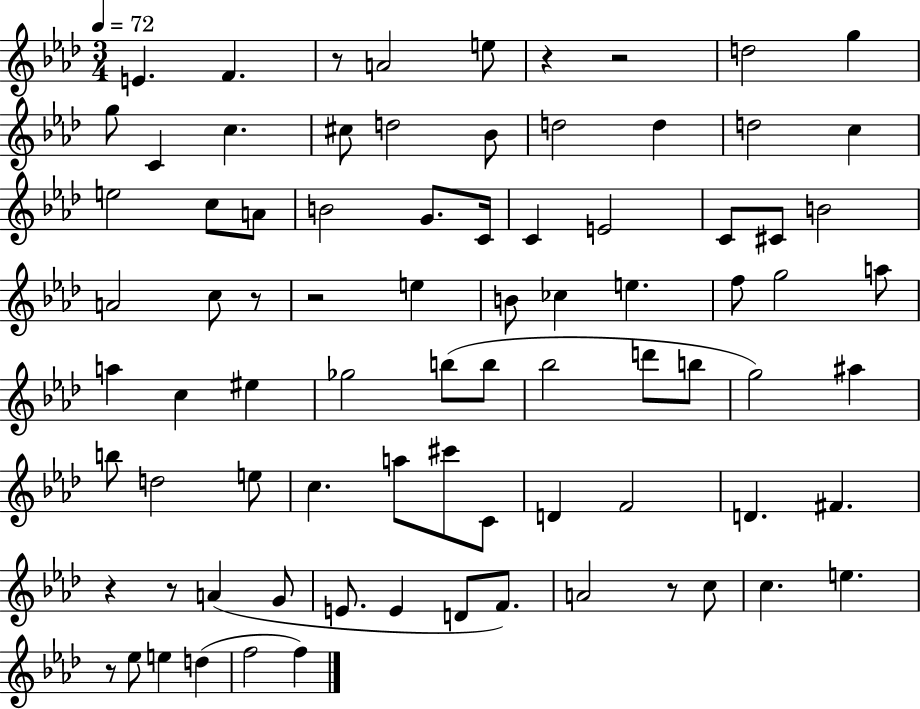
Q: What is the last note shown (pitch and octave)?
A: F5